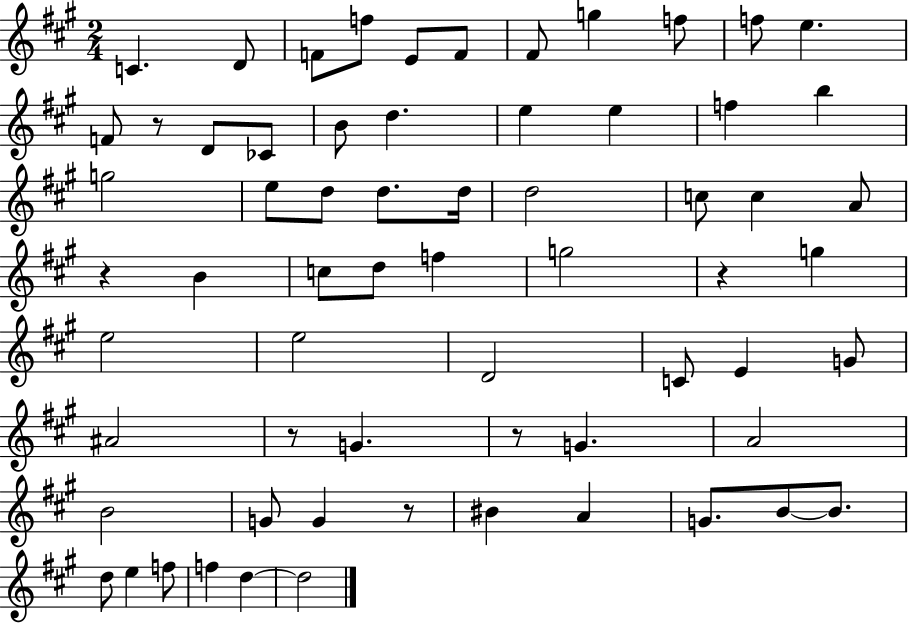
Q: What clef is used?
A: treble